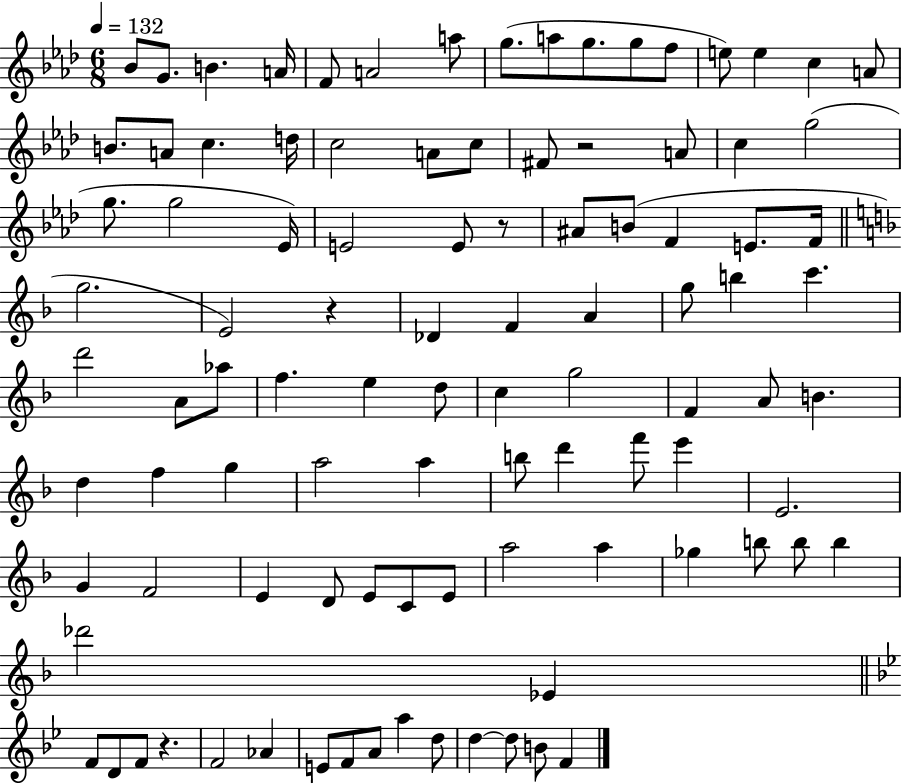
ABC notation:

X:1
T:
M:6/8
L:1/8
Q:1/4=132
K:Ab
B G3/2 =B3 =A/2 | F =A4 =a | (g3/2 =a g3/2 g f | =e) =e2 c2 =A |
=B3/2 =A c3 =d/2 | c4 =A c | ^F z4 =A | c2 (g4 |
g3/2 g4 E/2) | =E4 =E z | ^A (=B F2 =E3/2 F/2 ||
K:F
g6 | E4) z2 | _D2 F2 A2 | g =b2 c'3 |
d'4 A _a | f3 e2 d | c2 g4 | F2 A =B3 |
d2 f2 g2 | a4 a2 | =b d'2 f' e'2 | E6 |
G2 F4 | E2 D E C E | a4 a2 | _g2 =b =b =b2 |
_d'4 _E2 ||
K:Gm
F D F z3 | F4 _A2 | =E F A a2 d | d2- d =B F2 |]